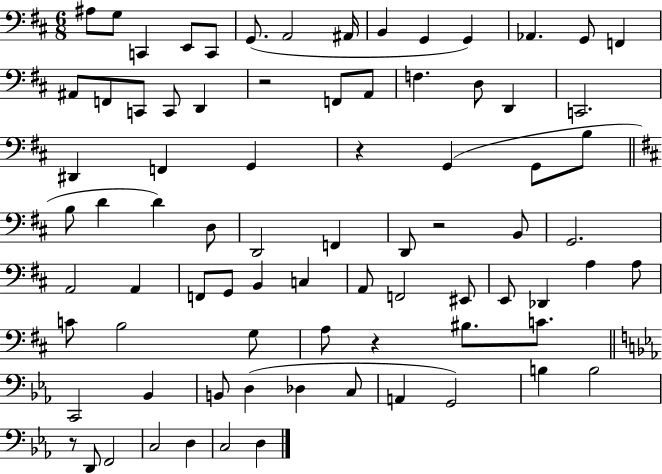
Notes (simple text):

A#3/e G3/e C2/q E2/e C2/e G2/e. A2/h A#2/s B2/q G2/q G2/q Ab2/q. G2/e F2/q A#2/e F2/e C2/e C2/e D2/q R/h F2/e A2/e F3/q. D3/e D2/q C2/h. D#2/q F2/q G2/q R/q G2/q G2/e B3/e B3/e D4/q D4/q D3/e D2/h F2/q D2/e R/h B2/e G2/h. A2/h A2/q F2/e G2/e B2/q C3/q A2/e F2/h E#2/e E2/e Db2/q A3/q A3/e C4/e B3/h G3/e A3/e R/q B#3/e. C4/e. C2/h Bb2/q B2/e D3/q Db3/q C3/e A2/q G2/h B3/q B3/h R/e D2/e F2/h C3/h D3/q C3/h D3/q